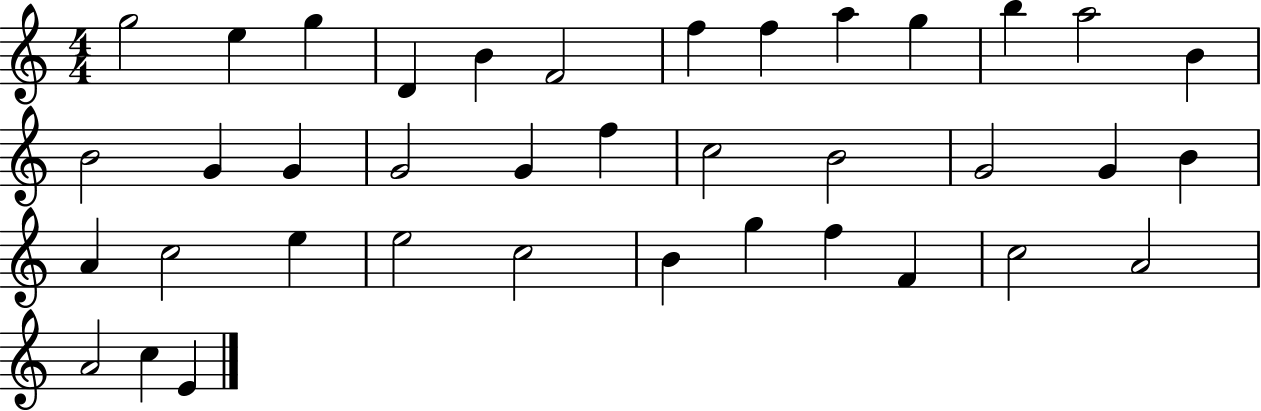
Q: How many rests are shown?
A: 0